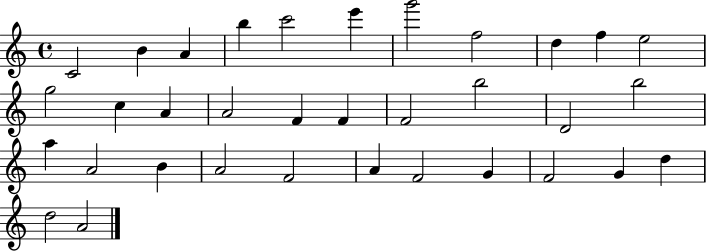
C4/h B4/q A4/q B5/q C6/h E6/q G6/h F5/h D5/q F5/q E5/h G5/h C5/q A4/q A4/h F4/q F4/q F4/h B5/h D4/h B5/h A5/q A4/h B4/q A4/h F4/h A4/q F4/h G4/q F4/h G4/q D5/q D5/h A4/h